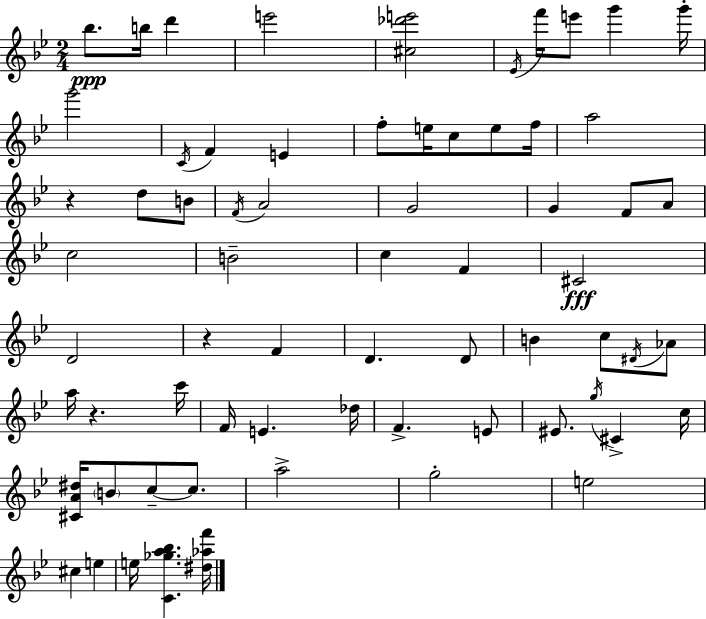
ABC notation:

X:1
T:
M:2/4
L:1/8
K:Gm
!ppp!b3/2 =b/2 d'2 | =e'4 | [^c_d'=e']4 | {/E/2} f'/2 =e' g'2 .g'/2 |
g'4 | {/C/2} F2 =E2 | .f =e/2 c =e f/2 | a4 |
z2 d =B | {/F/2} A4 | G4 | G2 F A |
c4 | !tenuto!=B4 | c2 F2 | !fff!^C4 |
D4 | z2 F2 | D3 D | =B2 c {/^D/2} _A |
a/2 z3 c'/2 | F/2 =E3 _d/2 | !accent!F3 =E | ^E3/2 {/g/2} !accent!^C2 =c/2 |
[^CA^d]/2 =B !tenuto!=c- =c3/2 | !accent!a4 | .g4 | =e4 |
^c2 =e2 | =e/2 [C_gab]3 [^d_af']/2 |]